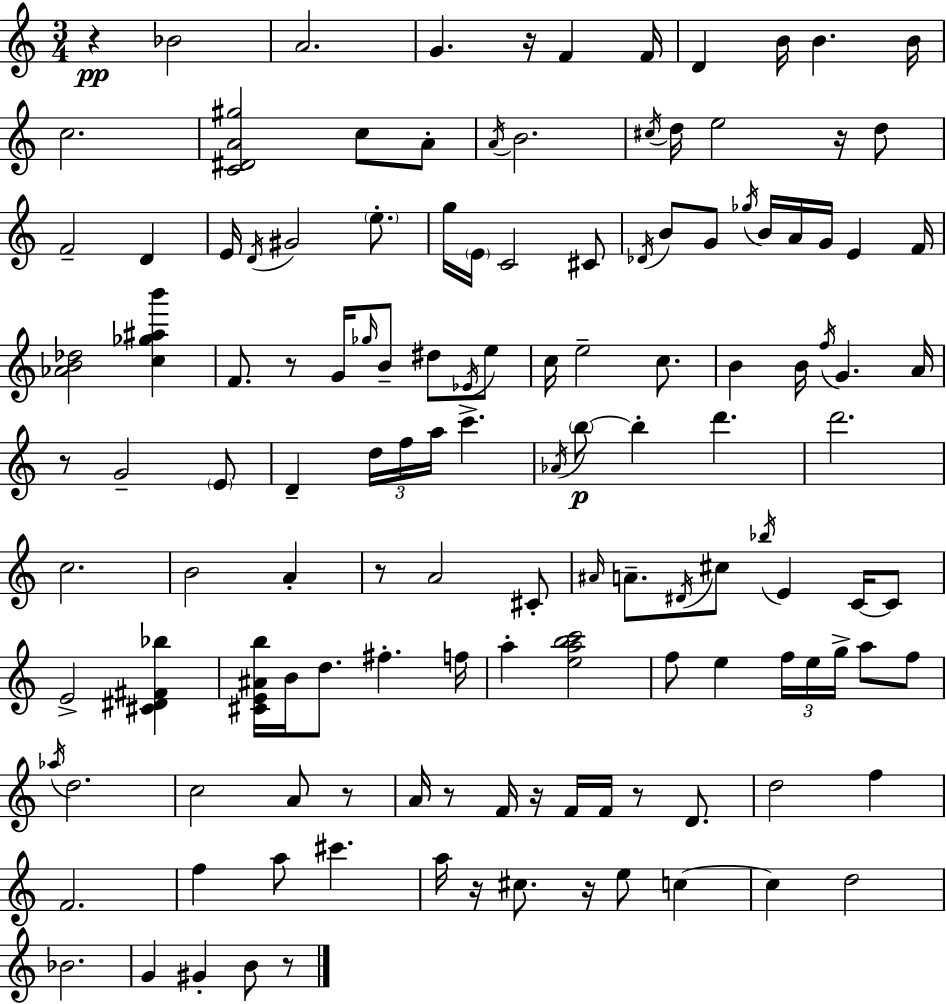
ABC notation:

X:1
T:
M:3/4
L:1/8
K:Am
!pp!z2 _B4 | A6 | G3 z/2 F2 F/2 | D2 B/2 B3 B/2 |
c6 | [C^DA^g]4 c .A | {/A/2} B6 | {/^c/2} d/2 e4 z/2 d |
!tenuto!F4 D2 | E/2 {/D/2} ^G4 .e3/2 | g/2 E/2 C4 ^C | {/_D/2} B G {/_g/2} B/2 A/2 =G/2 E2 F/2 |
[_AB_d]4 [c_g^ab']2 | F3/2 z G/2 {_g/2} !tenuto!B ^d {/_E/2} =e | c/2 !tenuto!e4 c3/2 | B2 B/2 {/f/2} G3 A/2 |
z !tenuto!G4 E | !tenuto!D2 (3d/2 f/2 a/2 !accent!c'3 | {/_A/2} !p!b- .b2 d'3 | d'6 |
c6 | B4 .A2 | z A4 .^C | {^A/2} !tenuto!=A3/2 {/^D/2} ^c {/_b/2} E2 =C/2- =C |
!accent!E4 [^C^D^F_b]2 | [^CE^Ab]/2 B/2 d3/2 .^f3 =f/2 | .a2 [eabc']4 | f e2 (3f/2 e/2 !accent!g/2 a f |
{/_a/2} d6 | c4 A z | A/2 z F/2 z/2 F/2 F/2 z D3/2 | d4 f2 |
F6 | f2 a ^c'3 | a/2 z/2 ^c3/2 z/2 e =c2- | c2 d4 |
_B6 | G2 .^G2 B z |]